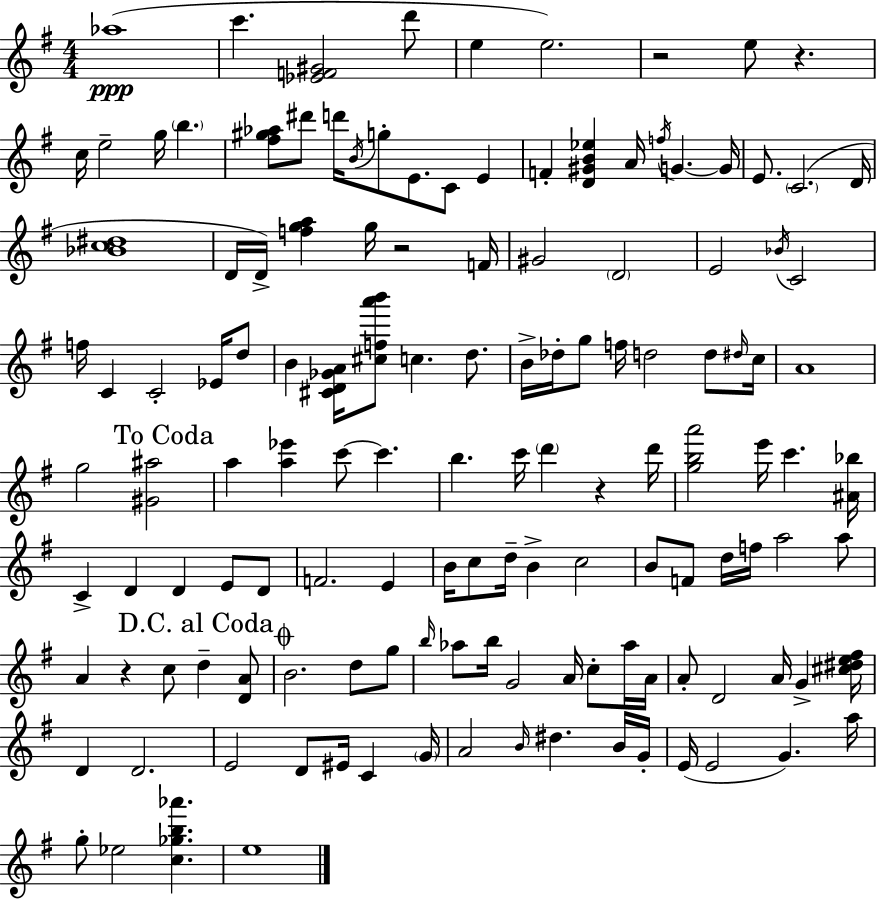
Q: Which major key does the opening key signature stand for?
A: G major